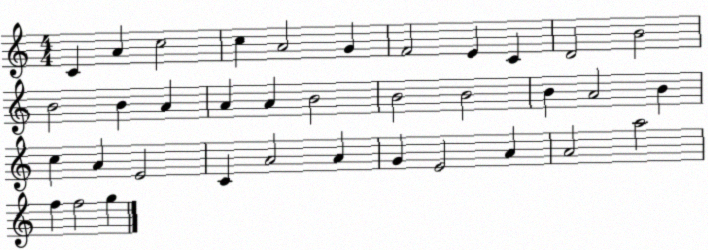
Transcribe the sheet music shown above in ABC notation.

X:1
T:
M:4/4
L:1/8
K:C
C2 A2 c4 | c2 A4 G2 | F4 E2 C2 | D4 B4 |
B4 B2 A2 | A2 A2 B4 | B4 B4 | B2 A4 B2 |
c2 A2 E4 | C2 A4 A2 | G2 E4 A2 | A4 a4 |
f2 f4 g2 |]